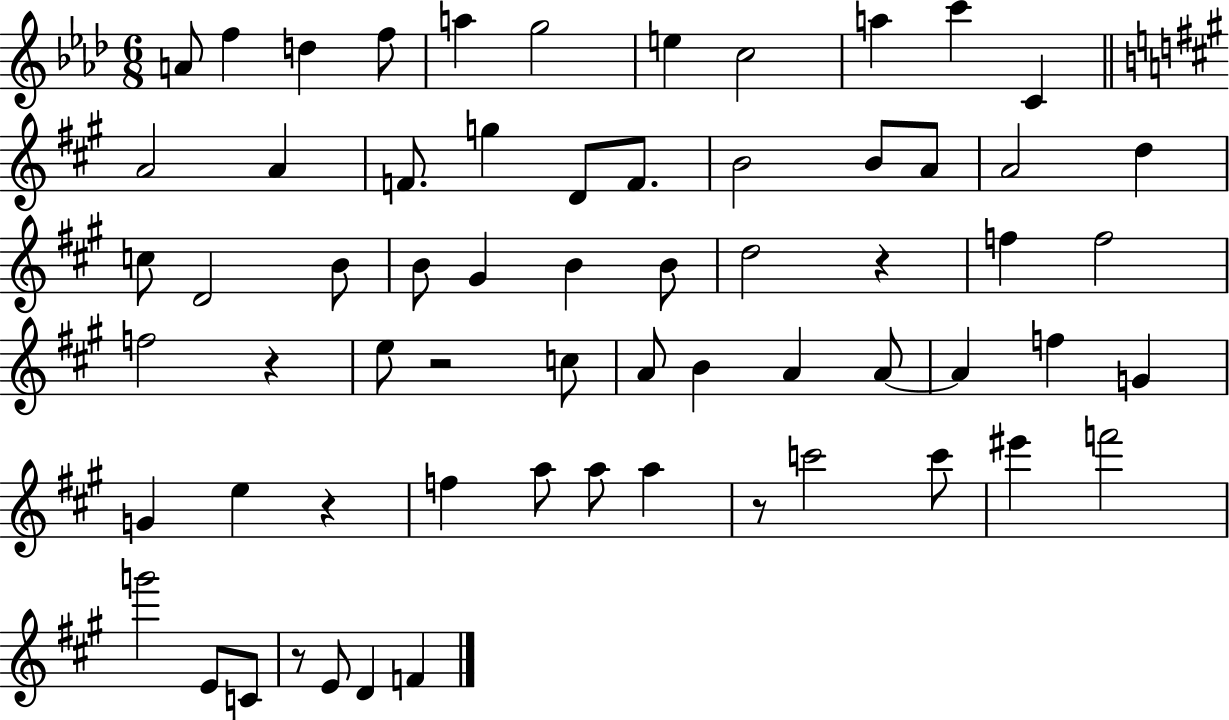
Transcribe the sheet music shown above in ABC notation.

X:1
T:
M:6/8
L:1/8
K:Ab
=A f2 =d2 f | =a2 g4 | =e2 c4 | =a2 c'2 C2 ||
K:A
A4 A2 | =F3/2 =g2 D =F3/2 | B4 B A | A4 d2 |
=c D4 B | B G2 B2 B | d4 z2 | =f2 =f4 |
=f4 z2 | e z4 =c | A B2 A2 A- | A2 =f2 =G2 |
=G2 e2 z2 | =f2 a a a2 | z =c'4 =c' | ^e'2 =f'4 |
=g'4 E =C | z E D2 =F2 |]